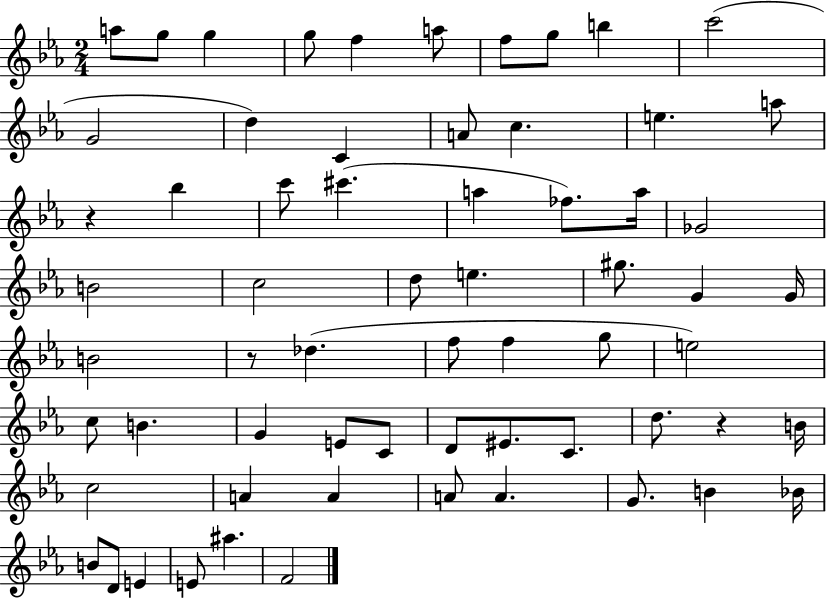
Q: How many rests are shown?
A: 3